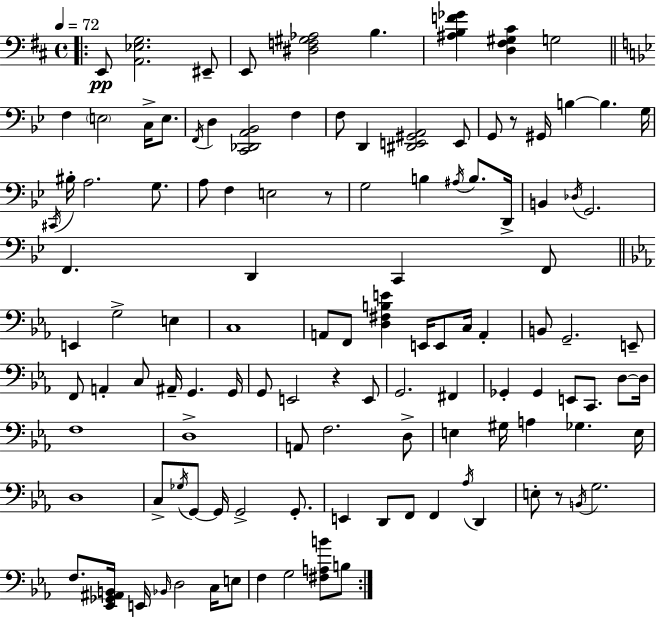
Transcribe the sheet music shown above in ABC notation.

X:1
T:
M:C
L:1/8
Q:1/4=72
K:D clef=bass
|: !pp!E,, [A,,_E,G,]6 !tenuto!^E,, | E,, [^D,=F,^G,_A,]4 B,3 | [^A,B,=F_G]2 [D,^F,^G,C]2 =G,4 ||
K:Gm clef=bass
F,2 =E,4 !accent!C,/2 =E,3/2 | {/F,,/2} D,2 [C,,_D,,A,,B,,]4 F,2 | F, D,,2 [^D,,=E,,^G,,A,,]4 =E,, | G,, z ^G,,/2 =B,2- =B,3 =G,/2 |
{/^C,,/2} .^B,/2 A,6 G,3/2 | A, F,2 =E,4 z | G,4 =B,2 {/^A,/2} =B,3/2 !accent!D,,/2 | =B,,2 {/_D,/2} G,,6 |
F,,3 D,,2 C,,2 F,, ||
K:Cm clef=bass
=E,,2 !accent!G,4 =E,2 | C,8 | =A,, F,, [D,^F,=B,=E]2 =E,,/2 =E,, C,/2 .=A,,2 | =B,, !tenuto!G,,6 !tenuto!=E,, |
F,, .=A,,2 C, !tenuto!^A,,/2 G,,3 G,,/2 | G,, =E,,4 z2 =E,, | G,,6 ^F,,2 | ._G,,2 _G,,2 =E,, C,,3/2 D,- D,/2 |
F,8 | !accent!D,8 | =A,, F,6 !accent!D, | =E,2 ^G,/2 =A,2 _G,3 =E,/2 |
D,8 | !accent!C, {/_G,/2} =G,,- =G,,/2 !accent!=G,,4 .=G,,3/2 | =E,,2 D,, F,, F,,2 {/A,/2} D,,2 | .=E, z {/=B,,/2} G,6 |
F,3/2 [E,,_G,,^A,,=B,,]/2 =E,,/2 {_B,,/2} D,4 C,/2 =E, | F,2 G,4 [^F,=A,=B] =B, :|